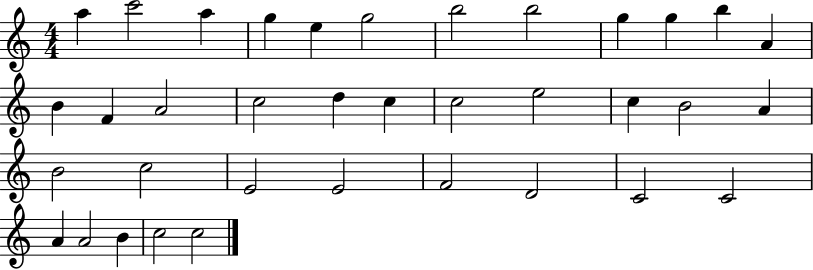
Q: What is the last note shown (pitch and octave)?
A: C5